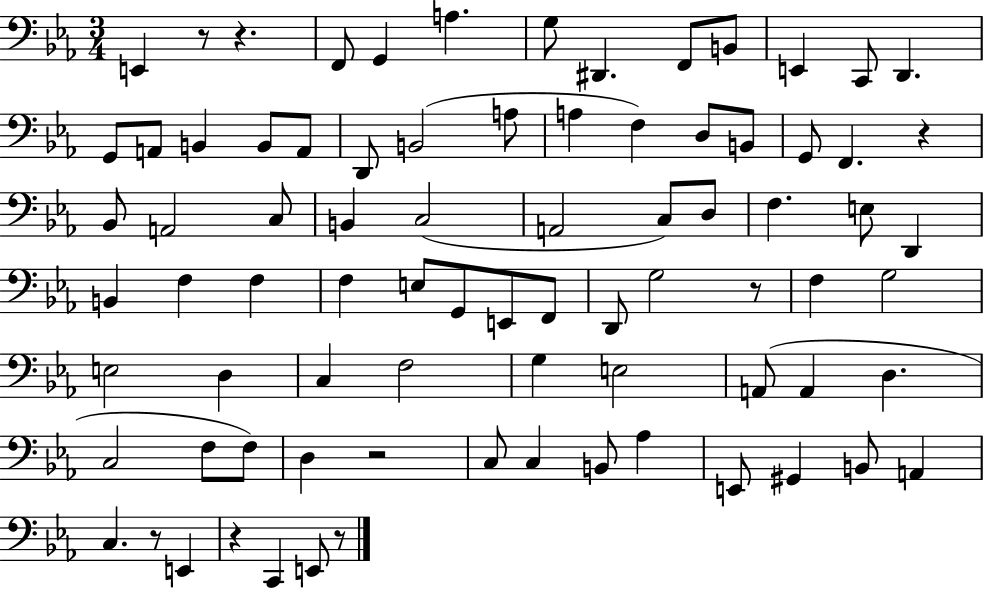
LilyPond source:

{
  \clef bass
  \numericTimeSignature
  \time 3/4
  \key ees \major
  e,4 r8 r4. | f,8 g,4 a4. | g8 dis,4. f,8 b,8 | e,4 c,8 d,4. | \break g,8 a,8 b,4 b,8 a,8 | d,8 b,2( a8 | a4 f4) d8 b,8 | g,8 f,4. r4 | \break bes,8 a,2 c8 | b,4 c2( | a,2 c8) d8 | f4. e8 d,4 | \break b,4 f4 f4 | f4 e8 g,8 e,8 f,8 | d,8 g2 r8 | f4 g2 | \break e2 d4 | c4 f2 | g4 e2 | a,8( a,4 d4. | \break c2 f8 f8) | d4 r2 | c8 c4 b,8 aes4 | e,8 gis,4 b,8 a,4 | \break c4. r8 e,4 | r4 c,4 e,8 r8 | \bar "|."
}